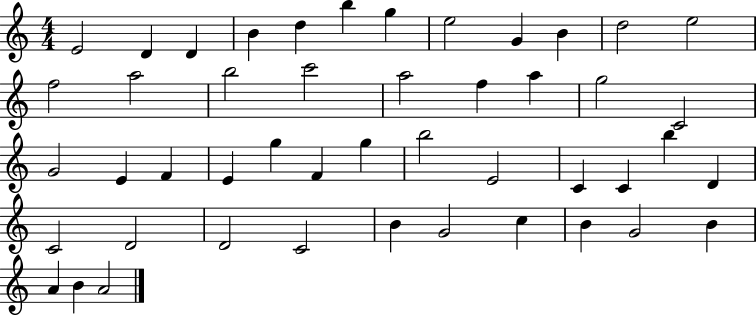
E4/h D4/q D4/q B4/q D5/q B5/q G5/q E5/h G4/q B4/q D5/h E5/h F5/h A5/h B5/h C6/h A5/h F5/q A5/q G5/h C4/h G4/h E4/q F4/q E4/q G5/q F4/q G5/q B5/h E4/h C4/q C4/q B5/q D4/q C4/h D4/h D4/h C4/h B4/q G4/h C5/q B4/q G4/h B4/q A4/q B4/q A4/h